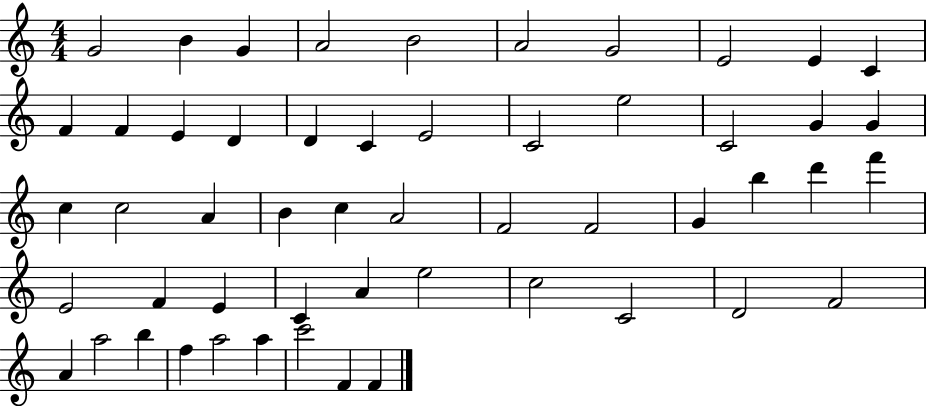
{
  \clef treble
  \numericTimeSignature
  \time 4/4
  \key c \major
  g'2 b'4 g'4 | a'2 b'2 | a'2 g'2 | e'2 e'4 c'4 | \break f'4 f'4 e'4 d'4 | d'4 c'4 e'2 | c'2 e''2 | c'2 g'4 g'4 | \break c''4 c''2 a'4 | b'4 c''4 a'2 | f'2 f'2 | g'4 b''4 d'''4 f'''4 | \break e'2 f'4 e'4 | c'4 a'4 e''2 | c''2 c'2 | d'2 f'2 | \break a'4 a''2 b''4 | f''4 a''2 a''4 | c'''2 f'4 f'4 | \bar "|."
}